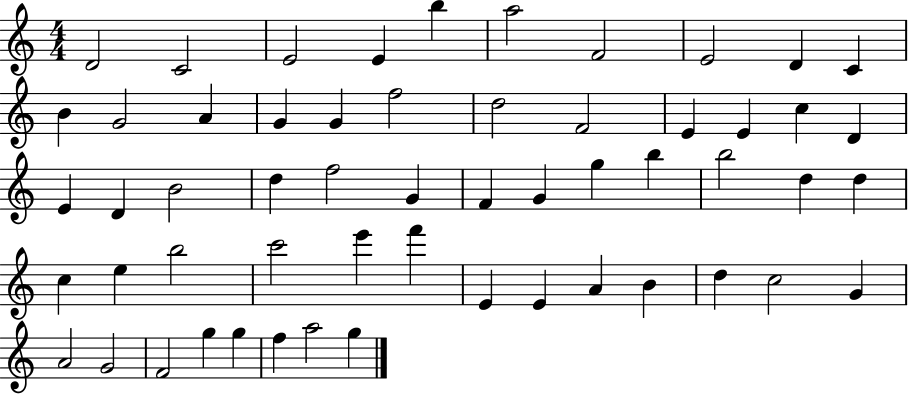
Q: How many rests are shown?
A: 0